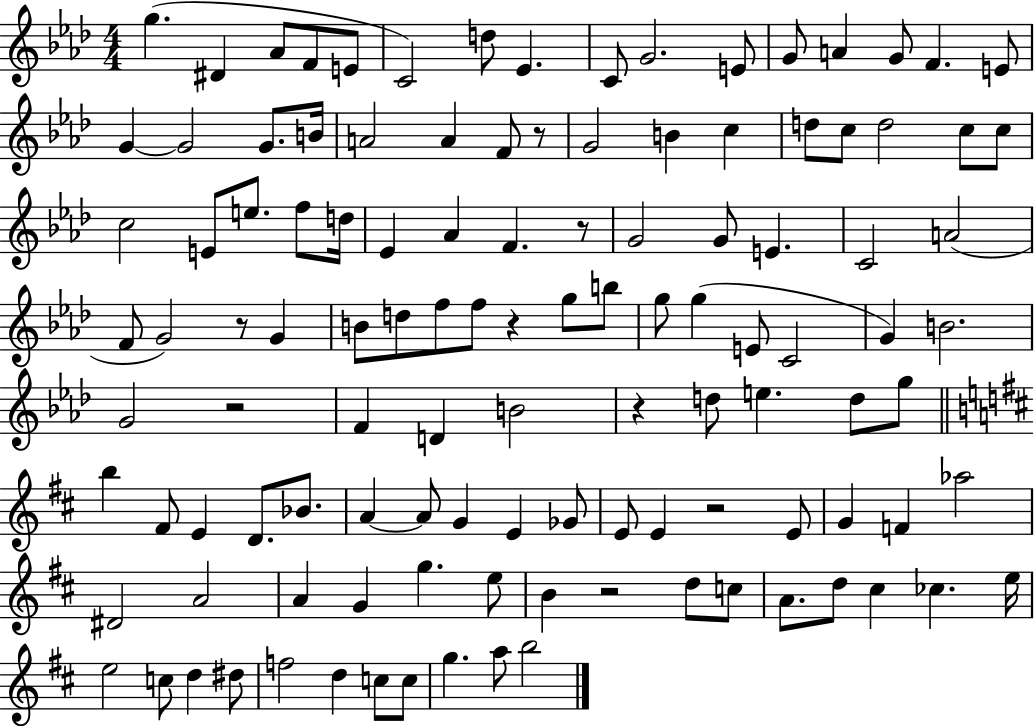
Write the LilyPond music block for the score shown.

{
  \clef treble
  \numericTimeSignature
  \time 4/4
  \key aes \major
  g''4.( dis'4 aes'8 f'8 e'8 | c'2) d''8 ees'4. | c'8 g'2. e'8 | g'8 a'4 g'8 f'4. e'8 | \break g'4~ g'2 g'8. b'16 | a'2 a'4 f'8 r8 | g'2 b'4 c''4 | d''8 c''8 d''2 c''8 c''8 | \break c''2 e'8 e''8. f''8 d''16 | ees'4 aes'4 f'4. r8 | g'2 g'8 e'4. | c'2 a'2( | \break f'8 g'2) r8 g'4 | b'8 d''8 f''8 f''8 r4 g''8 b''8 | g''8 g''4( e'8 c'2 | g'4) b'2. | \break g'2 r2 | f'4 d'4 b'2 | r4 d''8 e''4. d''8 g''8 | \bar "||" \break \key b \minor b''4 fis'8 e'4 d'8. bes'8. | a'4~ a'8 g'4 e'4 ges'8 | e'8 e'4 r2 e'8 | g'4 f'4 aes''2 | \break dis'2 a'2 | a'4 g'4 g''4. e''8 | b'4 r2 d''8 c''8 | a'8. d''8 cis''4 ces''4. e''16 | \break e''2 c''8 d''4 dis''8 | f''2 d''4 c''8 c''8 | g''4. a''8 b''2 | \bar "|."
}